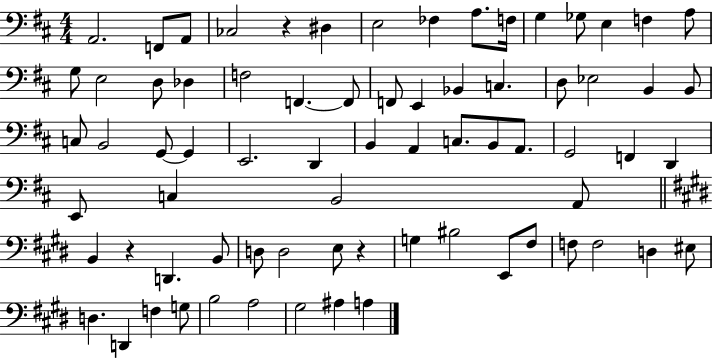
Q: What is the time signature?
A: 4/4